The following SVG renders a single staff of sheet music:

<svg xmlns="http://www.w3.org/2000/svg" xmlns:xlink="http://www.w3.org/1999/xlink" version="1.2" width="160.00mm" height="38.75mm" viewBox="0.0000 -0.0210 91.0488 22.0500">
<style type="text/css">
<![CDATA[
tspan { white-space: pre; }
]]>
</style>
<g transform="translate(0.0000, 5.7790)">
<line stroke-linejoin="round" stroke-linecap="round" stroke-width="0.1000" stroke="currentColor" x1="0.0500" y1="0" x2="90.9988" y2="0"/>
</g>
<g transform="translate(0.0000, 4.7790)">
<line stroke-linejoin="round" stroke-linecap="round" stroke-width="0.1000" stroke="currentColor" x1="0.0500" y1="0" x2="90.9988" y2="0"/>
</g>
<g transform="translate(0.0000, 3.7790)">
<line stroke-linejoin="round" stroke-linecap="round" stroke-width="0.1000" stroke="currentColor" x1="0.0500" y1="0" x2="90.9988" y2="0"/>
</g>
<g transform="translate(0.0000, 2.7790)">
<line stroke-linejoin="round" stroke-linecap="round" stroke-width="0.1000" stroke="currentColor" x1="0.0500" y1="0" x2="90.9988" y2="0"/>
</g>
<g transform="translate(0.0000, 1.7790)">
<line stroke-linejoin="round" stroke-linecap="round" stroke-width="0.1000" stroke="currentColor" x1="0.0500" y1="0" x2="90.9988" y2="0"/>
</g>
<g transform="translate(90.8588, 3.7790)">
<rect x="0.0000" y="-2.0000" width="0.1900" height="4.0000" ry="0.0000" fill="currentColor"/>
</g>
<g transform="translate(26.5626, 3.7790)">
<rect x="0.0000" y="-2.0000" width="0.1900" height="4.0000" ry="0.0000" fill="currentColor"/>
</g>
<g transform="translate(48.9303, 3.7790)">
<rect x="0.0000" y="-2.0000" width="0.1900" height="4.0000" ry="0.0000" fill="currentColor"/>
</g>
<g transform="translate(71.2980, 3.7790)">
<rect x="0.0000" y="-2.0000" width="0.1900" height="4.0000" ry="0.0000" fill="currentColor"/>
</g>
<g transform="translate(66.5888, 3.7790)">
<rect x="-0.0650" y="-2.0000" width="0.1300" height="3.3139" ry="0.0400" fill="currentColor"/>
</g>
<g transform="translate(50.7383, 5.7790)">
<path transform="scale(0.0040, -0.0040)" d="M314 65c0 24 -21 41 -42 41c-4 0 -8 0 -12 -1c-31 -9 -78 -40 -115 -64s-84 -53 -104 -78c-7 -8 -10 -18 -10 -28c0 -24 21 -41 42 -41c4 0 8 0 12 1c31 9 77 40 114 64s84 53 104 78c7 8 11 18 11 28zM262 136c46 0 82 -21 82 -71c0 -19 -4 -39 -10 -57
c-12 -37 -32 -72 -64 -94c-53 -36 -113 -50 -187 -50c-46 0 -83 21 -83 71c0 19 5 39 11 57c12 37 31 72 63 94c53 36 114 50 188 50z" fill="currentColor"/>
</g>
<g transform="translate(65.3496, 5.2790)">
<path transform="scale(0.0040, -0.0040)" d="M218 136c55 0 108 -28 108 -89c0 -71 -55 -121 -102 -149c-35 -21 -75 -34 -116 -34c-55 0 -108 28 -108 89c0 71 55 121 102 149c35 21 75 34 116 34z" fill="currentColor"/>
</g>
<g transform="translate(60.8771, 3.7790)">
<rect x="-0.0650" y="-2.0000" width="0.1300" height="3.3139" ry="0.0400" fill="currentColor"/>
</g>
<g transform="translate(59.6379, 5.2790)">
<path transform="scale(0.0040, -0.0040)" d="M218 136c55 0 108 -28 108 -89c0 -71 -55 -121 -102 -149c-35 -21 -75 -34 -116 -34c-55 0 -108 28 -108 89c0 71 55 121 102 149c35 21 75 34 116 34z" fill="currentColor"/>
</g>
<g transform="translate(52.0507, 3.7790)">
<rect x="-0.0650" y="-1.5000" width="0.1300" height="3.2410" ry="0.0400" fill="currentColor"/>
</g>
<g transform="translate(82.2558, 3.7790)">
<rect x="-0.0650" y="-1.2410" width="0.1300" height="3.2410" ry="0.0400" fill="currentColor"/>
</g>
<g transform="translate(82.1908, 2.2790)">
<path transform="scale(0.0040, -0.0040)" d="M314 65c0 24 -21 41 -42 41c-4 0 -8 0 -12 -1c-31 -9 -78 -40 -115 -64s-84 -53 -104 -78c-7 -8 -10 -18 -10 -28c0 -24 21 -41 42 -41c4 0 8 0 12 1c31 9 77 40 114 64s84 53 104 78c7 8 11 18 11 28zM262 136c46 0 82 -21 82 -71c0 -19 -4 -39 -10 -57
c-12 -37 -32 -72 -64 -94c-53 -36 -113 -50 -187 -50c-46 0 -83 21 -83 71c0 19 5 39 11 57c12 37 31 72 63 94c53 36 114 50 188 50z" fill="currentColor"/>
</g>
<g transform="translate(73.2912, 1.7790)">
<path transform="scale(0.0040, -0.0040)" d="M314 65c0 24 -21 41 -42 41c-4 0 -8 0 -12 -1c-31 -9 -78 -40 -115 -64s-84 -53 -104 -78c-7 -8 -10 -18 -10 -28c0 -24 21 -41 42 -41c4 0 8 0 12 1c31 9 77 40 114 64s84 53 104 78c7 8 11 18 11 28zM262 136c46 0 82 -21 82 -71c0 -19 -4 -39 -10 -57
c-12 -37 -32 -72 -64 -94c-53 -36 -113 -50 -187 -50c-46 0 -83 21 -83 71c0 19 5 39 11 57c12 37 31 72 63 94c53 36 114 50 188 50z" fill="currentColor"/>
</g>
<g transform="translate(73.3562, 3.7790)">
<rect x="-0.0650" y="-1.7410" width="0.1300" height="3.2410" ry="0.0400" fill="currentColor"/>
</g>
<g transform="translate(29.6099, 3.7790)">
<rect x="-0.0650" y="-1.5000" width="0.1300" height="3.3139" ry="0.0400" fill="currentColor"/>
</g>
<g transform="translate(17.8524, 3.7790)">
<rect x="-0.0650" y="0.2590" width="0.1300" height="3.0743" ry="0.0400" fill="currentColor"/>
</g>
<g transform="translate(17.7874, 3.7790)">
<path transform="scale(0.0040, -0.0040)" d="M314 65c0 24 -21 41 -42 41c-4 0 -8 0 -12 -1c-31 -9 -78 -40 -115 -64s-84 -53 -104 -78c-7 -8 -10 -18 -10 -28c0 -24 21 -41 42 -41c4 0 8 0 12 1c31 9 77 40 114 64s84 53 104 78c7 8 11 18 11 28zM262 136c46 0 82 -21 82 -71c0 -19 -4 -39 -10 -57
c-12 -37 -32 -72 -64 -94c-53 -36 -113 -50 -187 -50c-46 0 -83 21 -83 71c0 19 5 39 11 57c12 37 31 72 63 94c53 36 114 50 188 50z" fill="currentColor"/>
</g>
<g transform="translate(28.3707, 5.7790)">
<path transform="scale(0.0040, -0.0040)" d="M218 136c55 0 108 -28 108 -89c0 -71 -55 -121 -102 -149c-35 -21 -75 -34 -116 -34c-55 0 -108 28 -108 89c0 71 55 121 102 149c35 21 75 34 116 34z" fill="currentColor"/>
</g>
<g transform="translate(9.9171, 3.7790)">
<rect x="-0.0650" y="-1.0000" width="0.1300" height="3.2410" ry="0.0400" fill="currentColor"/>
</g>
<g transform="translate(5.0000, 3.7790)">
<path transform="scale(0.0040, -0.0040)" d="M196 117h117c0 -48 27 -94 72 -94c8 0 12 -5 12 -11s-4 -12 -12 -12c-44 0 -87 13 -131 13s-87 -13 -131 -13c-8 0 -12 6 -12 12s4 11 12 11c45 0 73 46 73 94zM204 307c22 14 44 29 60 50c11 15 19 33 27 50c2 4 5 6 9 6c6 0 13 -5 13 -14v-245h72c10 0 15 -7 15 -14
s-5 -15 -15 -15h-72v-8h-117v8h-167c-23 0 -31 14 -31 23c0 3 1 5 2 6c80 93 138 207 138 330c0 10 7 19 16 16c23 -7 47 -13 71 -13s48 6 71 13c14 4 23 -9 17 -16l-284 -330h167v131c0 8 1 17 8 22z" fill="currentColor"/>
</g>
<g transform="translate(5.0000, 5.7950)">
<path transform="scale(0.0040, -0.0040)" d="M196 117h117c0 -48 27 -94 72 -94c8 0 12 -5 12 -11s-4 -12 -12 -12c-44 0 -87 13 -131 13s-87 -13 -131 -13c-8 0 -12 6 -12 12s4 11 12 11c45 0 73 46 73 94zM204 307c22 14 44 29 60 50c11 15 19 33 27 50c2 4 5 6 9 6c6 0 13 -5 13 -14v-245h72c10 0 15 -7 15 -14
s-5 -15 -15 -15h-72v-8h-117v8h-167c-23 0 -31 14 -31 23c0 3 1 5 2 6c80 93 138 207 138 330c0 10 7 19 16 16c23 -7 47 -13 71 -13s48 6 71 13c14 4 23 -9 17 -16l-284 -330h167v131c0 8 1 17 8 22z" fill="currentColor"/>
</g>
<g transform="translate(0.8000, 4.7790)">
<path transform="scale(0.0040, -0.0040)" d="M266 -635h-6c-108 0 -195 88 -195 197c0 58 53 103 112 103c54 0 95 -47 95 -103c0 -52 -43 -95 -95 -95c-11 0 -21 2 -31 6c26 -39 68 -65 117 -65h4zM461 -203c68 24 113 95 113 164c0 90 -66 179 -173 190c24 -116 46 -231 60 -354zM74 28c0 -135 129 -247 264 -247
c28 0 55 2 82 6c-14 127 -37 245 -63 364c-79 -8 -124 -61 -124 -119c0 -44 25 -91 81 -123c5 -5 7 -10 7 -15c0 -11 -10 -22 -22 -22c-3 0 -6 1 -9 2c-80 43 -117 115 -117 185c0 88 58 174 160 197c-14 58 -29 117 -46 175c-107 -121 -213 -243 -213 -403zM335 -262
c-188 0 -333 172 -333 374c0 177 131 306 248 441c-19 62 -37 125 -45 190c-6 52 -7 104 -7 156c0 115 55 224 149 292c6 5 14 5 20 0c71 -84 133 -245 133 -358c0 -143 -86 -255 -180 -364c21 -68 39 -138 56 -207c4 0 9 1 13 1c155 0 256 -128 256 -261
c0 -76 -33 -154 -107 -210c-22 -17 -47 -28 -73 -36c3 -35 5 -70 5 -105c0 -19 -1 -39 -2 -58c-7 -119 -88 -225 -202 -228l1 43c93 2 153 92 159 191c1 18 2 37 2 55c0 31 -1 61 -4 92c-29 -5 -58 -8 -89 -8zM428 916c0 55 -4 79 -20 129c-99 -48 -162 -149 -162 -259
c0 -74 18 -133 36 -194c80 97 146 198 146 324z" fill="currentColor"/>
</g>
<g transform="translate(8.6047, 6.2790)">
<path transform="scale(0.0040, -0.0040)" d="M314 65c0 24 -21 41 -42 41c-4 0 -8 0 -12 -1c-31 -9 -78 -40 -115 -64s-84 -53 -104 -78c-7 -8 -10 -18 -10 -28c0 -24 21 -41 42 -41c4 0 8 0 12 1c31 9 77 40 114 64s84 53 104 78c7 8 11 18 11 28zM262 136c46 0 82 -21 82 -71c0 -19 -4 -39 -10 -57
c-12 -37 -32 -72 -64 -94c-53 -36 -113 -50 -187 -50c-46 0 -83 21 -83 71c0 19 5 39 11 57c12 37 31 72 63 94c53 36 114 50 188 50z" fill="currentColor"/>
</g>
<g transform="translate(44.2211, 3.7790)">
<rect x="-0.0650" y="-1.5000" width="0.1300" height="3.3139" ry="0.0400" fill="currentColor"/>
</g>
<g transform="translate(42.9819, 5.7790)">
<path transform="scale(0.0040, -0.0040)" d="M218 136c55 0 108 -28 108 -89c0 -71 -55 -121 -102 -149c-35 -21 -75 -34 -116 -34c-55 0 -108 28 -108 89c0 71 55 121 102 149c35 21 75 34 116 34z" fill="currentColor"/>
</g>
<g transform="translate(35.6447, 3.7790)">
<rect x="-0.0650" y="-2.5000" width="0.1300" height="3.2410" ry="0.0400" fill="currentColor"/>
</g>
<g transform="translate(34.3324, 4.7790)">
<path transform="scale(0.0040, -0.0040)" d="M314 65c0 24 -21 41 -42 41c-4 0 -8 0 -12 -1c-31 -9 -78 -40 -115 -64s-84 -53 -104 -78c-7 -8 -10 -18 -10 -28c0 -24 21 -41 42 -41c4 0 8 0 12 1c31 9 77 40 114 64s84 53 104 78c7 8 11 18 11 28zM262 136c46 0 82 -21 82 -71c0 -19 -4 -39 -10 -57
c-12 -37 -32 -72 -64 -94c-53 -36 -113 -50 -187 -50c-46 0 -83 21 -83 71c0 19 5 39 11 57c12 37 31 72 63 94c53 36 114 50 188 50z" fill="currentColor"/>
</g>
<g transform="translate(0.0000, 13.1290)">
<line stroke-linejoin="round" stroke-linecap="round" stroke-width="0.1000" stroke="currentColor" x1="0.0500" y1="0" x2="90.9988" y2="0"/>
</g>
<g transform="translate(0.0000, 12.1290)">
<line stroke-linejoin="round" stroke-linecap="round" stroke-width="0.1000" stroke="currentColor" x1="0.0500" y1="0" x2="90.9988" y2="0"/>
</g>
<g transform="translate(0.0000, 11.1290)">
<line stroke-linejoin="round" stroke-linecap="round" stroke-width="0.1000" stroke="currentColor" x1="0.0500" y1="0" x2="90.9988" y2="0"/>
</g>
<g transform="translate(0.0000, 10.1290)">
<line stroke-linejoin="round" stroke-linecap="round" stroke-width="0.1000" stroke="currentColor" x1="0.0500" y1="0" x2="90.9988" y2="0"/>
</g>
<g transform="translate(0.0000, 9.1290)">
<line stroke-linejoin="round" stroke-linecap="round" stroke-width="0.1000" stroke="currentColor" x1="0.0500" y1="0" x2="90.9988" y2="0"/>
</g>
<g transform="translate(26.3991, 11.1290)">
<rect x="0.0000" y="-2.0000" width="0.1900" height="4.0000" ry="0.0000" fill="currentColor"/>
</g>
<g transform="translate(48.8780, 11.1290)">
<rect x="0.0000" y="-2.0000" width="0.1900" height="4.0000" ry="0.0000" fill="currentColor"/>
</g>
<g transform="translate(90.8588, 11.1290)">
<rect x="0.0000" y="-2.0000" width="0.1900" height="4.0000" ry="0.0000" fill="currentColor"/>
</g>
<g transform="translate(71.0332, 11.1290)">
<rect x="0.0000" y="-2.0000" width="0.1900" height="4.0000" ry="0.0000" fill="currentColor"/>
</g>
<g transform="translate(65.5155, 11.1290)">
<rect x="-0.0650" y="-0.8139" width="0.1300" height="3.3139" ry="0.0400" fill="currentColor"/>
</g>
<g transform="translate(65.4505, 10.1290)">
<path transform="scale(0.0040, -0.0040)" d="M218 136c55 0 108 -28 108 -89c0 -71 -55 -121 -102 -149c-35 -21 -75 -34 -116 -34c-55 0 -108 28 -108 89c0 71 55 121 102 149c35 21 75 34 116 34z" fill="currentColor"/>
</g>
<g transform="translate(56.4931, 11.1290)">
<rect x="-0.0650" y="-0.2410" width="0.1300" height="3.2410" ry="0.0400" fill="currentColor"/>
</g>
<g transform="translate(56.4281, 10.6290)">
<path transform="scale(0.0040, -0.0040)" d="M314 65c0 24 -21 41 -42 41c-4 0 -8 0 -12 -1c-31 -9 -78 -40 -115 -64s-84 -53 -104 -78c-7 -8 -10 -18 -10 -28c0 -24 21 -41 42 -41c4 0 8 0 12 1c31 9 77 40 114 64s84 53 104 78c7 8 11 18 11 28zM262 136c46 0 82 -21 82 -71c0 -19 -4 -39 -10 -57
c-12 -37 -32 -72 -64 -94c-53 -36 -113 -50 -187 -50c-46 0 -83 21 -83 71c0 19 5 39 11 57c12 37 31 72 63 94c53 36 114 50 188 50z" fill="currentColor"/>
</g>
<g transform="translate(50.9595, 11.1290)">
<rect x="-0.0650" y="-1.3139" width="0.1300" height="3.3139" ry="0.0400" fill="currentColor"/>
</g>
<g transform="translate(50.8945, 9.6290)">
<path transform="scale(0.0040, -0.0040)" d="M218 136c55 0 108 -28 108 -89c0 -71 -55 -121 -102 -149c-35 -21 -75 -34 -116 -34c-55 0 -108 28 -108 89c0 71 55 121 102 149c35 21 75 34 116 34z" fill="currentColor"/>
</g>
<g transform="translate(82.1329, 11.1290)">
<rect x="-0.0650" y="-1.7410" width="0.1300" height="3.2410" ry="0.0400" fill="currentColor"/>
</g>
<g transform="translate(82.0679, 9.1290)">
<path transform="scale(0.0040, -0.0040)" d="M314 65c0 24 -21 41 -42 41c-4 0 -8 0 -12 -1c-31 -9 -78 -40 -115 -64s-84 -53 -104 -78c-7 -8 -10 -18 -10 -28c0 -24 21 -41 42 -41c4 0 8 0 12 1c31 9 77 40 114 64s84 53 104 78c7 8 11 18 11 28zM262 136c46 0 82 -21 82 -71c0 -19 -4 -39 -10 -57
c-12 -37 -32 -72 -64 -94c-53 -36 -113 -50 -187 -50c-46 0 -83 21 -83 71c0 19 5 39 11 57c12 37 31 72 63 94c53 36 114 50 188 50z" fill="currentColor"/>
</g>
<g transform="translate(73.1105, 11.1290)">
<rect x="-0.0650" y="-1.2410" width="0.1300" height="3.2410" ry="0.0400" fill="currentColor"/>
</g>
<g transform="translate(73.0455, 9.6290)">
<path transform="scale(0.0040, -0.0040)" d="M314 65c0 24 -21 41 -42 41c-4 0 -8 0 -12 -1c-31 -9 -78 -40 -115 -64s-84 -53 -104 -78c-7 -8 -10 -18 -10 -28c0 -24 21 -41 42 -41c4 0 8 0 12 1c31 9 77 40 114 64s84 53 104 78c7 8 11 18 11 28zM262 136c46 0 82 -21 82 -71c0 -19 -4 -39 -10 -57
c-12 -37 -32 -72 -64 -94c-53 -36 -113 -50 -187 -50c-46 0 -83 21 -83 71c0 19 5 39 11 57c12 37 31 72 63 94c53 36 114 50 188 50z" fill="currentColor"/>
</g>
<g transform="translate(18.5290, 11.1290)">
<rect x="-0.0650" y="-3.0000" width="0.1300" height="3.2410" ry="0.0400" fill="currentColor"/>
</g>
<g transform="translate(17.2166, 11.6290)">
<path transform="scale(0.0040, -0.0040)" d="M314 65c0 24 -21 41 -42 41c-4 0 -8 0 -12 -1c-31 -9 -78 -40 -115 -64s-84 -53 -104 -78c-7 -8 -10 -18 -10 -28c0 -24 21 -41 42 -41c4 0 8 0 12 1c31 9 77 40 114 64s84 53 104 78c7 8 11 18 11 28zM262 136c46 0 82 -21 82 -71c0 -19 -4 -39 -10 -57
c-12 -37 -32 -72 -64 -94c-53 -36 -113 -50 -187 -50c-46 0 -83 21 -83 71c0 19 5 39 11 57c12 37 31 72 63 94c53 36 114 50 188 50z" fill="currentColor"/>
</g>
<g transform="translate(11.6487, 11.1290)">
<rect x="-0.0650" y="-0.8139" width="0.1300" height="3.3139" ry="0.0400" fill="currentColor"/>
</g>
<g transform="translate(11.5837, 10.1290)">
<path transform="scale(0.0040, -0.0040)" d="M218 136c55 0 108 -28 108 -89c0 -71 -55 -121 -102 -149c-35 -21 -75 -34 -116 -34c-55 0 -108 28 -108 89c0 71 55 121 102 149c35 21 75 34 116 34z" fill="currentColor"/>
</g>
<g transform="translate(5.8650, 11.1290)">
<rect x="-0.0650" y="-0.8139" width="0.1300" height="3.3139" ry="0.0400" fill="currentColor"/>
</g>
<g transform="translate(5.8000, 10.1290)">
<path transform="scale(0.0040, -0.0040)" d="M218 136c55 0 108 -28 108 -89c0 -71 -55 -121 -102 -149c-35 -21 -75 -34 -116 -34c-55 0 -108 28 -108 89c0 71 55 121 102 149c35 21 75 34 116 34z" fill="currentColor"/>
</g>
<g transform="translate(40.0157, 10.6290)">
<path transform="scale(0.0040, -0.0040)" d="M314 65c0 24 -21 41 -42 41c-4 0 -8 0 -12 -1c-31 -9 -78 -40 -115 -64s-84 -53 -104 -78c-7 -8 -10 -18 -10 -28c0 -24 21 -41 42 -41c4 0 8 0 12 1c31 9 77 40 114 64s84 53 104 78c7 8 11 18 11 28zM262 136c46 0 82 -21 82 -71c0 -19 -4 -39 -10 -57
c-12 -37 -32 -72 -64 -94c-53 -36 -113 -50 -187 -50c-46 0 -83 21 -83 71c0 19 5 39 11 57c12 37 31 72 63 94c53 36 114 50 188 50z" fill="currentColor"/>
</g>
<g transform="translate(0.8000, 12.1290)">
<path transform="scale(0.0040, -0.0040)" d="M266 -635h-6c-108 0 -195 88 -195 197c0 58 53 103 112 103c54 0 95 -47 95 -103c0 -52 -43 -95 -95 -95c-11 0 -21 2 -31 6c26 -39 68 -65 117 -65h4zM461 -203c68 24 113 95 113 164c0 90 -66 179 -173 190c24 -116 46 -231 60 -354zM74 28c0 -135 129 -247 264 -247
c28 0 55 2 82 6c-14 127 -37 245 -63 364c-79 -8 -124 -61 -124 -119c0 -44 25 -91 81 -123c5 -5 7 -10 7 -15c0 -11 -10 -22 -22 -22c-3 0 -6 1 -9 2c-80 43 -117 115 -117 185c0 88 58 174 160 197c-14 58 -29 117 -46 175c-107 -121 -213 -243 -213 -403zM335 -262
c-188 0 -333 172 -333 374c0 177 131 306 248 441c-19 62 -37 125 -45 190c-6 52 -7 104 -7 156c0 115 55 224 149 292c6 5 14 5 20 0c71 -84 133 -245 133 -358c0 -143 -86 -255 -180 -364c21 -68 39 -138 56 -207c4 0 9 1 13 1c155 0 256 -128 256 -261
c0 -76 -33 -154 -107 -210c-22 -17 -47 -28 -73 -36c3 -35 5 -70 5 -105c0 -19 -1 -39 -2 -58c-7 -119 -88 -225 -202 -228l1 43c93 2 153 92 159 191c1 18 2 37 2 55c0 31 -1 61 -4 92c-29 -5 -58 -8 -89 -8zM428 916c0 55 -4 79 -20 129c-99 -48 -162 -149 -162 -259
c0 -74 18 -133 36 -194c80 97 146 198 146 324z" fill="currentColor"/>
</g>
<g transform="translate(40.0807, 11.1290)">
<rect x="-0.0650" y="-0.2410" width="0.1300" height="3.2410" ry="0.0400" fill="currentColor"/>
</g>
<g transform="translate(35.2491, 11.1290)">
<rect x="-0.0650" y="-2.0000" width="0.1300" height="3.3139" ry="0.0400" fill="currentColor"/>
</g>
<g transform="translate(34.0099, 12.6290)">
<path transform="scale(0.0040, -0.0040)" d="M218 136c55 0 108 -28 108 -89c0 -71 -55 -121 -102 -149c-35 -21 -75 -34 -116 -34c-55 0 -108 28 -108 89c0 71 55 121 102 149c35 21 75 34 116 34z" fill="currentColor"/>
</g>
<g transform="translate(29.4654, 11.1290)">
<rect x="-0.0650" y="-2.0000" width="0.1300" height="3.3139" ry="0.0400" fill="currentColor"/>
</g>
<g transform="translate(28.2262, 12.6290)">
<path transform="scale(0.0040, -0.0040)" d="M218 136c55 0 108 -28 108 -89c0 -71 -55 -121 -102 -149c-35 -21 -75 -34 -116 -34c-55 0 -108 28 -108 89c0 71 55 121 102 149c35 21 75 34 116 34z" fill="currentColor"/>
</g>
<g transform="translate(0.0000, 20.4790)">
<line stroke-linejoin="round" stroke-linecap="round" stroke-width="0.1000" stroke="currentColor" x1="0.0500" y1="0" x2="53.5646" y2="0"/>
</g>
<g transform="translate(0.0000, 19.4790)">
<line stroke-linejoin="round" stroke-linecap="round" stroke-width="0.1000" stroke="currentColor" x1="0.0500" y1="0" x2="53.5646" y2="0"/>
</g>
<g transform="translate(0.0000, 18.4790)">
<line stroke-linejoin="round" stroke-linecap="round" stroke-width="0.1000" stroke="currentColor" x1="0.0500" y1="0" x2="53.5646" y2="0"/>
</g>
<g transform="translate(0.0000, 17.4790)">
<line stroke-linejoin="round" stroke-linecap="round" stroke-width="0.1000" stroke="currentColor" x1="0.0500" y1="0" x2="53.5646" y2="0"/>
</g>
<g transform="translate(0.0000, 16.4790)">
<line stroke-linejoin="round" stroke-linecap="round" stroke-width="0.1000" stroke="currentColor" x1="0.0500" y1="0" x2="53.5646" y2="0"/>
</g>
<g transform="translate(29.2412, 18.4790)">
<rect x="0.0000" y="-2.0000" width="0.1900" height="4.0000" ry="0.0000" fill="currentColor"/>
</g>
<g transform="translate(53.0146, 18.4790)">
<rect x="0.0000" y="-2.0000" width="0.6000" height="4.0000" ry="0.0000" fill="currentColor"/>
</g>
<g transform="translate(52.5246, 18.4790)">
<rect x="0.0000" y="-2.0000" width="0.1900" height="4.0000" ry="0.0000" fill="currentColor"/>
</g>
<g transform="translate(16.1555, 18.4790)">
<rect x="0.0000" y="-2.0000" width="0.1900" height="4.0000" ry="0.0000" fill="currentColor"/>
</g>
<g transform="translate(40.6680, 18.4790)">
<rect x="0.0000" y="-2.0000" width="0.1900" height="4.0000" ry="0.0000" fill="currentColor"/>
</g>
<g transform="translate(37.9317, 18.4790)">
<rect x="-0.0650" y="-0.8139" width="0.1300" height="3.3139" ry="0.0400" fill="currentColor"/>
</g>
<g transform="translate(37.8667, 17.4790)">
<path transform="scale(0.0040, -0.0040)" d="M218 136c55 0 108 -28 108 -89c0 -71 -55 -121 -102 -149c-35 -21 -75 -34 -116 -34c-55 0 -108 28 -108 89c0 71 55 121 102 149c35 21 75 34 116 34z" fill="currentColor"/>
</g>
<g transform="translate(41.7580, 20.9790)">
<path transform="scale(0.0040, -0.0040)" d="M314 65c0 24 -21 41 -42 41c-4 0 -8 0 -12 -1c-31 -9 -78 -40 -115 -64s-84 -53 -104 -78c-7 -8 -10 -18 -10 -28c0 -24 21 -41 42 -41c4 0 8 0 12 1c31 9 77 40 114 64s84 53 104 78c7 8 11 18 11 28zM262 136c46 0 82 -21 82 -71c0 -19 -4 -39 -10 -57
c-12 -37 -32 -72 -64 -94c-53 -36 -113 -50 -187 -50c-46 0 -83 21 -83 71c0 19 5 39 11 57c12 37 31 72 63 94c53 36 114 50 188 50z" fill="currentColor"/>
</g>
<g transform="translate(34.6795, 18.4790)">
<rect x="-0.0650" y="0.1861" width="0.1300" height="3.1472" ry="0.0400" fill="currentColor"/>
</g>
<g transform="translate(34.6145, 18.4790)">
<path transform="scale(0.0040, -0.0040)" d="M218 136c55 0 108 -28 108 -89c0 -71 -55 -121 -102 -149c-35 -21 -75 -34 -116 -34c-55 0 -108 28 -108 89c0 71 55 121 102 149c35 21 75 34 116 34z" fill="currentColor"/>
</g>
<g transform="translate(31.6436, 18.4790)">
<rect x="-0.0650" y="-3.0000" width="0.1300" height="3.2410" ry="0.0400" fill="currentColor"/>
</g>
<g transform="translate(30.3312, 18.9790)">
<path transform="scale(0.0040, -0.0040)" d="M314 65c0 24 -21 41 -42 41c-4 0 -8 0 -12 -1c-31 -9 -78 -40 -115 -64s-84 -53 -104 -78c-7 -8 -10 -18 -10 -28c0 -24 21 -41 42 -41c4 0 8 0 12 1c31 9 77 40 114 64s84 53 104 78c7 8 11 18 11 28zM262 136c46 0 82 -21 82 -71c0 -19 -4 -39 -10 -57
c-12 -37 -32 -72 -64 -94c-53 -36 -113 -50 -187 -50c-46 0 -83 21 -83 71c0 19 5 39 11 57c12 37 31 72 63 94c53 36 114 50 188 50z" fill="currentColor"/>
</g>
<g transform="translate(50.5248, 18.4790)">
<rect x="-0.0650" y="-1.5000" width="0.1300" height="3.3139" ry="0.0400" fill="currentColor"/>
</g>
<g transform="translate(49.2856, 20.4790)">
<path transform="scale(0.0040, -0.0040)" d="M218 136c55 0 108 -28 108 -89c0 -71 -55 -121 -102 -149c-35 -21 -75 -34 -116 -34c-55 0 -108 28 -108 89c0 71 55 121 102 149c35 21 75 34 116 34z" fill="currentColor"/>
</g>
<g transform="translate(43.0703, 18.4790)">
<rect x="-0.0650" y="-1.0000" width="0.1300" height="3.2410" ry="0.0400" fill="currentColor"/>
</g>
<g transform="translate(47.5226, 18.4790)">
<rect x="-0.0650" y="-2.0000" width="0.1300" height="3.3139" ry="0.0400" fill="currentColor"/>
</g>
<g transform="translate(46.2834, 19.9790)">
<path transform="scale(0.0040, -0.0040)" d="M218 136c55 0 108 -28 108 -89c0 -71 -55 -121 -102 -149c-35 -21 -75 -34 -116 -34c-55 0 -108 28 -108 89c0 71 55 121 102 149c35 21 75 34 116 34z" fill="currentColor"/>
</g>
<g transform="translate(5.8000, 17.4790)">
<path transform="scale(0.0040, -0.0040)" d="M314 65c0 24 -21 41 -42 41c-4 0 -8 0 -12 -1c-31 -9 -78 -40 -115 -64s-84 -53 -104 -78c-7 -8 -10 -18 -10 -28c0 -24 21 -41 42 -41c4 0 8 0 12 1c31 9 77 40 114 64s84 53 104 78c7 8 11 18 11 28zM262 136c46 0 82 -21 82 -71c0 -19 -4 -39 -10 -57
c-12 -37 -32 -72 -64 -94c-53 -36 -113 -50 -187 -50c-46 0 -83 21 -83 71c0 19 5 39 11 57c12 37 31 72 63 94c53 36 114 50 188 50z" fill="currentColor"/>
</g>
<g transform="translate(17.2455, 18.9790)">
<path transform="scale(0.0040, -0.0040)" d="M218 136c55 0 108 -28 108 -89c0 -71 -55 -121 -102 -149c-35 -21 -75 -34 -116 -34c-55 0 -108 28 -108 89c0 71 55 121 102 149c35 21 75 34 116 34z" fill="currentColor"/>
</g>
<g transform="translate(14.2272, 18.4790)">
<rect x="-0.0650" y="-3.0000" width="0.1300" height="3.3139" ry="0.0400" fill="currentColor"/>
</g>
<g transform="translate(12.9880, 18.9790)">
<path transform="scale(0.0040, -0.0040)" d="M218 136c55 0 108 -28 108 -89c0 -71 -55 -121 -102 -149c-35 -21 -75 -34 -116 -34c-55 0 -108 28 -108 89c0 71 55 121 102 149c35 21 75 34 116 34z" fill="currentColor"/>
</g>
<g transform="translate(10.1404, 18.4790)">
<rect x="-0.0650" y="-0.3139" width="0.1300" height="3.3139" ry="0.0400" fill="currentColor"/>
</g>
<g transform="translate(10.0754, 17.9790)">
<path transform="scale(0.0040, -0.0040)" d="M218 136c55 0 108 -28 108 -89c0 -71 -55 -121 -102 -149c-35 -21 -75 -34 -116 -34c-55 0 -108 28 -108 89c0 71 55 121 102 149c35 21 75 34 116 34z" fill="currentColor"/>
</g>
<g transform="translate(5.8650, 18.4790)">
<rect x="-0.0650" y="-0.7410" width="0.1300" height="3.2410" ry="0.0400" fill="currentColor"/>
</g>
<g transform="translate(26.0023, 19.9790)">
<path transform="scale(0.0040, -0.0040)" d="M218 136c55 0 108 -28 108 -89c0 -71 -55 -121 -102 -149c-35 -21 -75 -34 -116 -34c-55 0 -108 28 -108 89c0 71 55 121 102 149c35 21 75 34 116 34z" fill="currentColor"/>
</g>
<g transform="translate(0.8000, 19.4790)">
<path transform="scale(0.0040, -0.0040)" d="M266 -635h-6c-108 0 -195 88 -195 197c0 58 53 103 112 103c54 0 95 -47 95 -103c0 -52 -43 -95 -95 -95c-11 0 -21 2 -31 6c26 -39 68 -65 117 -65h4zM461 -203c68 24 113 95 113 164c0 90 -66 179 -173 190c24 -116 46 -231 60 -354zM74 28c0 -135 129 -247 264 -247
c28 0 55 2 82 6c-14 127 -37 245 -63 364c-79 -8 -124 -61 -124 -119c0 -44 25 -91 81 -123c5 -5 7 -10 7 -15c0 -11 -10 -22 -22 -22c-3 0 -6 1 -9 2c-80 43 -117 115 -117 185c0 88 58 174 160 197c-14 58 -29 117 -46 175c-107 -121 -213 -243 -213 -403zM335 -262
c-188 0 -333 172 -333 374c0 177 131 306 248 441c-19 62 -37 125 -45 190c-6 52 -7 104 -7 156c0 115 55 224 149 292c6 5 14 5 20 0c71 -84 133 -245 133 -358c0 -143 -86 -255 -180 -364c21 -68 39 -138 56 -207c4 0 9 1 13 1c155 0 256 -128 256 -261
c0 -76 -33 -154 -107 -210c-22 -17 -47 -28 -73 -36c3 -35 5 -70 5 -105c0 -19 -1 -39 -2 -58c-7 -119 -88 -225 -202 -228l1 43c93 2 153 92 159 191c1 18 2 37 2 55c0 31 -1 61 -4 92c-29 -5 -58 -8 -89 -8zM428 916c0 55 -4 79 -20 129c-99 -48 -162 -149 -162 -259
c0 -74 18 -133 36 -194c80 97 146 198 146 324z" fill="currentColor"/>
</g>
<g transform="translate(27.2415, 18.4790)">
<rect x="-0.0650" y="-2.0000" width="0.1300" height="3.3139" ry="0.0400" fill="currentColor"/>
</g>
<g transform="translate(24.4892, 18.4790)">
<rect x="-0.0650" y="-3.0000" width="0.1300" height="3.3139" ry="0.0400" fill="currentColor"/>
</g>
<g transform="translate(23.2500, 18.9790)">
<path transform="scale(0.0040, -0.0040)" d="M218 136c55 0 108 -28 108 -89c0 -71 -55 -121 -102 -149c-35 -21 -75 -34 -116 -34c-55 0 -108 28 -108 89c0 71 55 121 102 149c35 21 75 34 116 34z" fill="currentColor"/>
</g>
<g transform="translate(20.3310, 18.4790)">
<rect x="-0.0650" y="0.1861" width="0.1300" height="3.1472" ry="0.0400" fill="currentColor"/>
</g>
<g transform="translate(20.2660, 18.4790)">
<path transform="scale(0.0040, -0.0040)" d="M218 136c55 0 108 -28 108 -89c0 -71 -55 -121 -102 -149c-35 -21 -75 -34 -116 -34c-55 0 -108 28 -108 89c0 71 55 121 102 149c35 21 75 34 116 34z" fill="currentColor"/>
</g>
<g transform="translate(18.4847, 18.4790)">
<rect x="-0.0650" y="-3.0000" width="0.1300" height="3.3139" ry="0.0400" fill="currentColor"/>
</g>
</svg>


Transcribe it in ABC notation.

X:1
T:
M:4/4
L:1/8
K:C
D4 B4 | E2 G4 E2 | E4 F2 F2 | f4 e4 |
d2 d2 A4 | F2 F2 c4 | e2 c4 d2 | e4 f4 |
d4 c2 A2 | A2 B2 A2 F2 | A4 B2 d2 | D4 F2 E2 |]